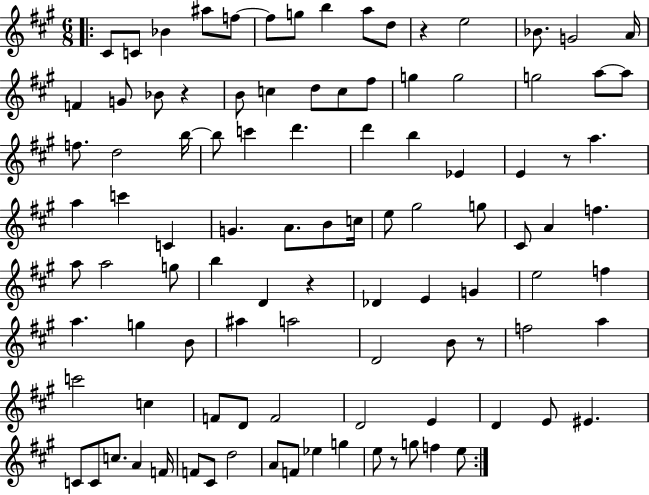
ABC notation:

X:1
T:
M:6/8
L:1/8
K:A
|: C =C _B2 ^a =f- | =f =g b2 a d | z2 e4 | _B3/2 =G4 A/2 |
=F2 =G _B z2 | B =c2 d =c f | =g2 =g4 | =g4 a- a |
=f3/2 d4 b/2- | b =c'2 d'3 | d'2 b2 _E2 | E2 z a3 |
a2 =c'2 =C2 | =G3 A3/2 B =c/2 | e g4 =g | C A2 =f3 |
a a4 =g | b2 D2 z2 | _D2 E2 =G2 | e4 =f2 |
a3 =g2 B | ^a2 =a4 | D4 B z | =f4 a2 |
=c'4 =c2 | =F D =F4 | D4 E2 | D2 E ^E3 |
=C =C =c3/2 A2 =F/2 | =F C d4 | A =F _e2 =g2 | e z =g =f2 e :|